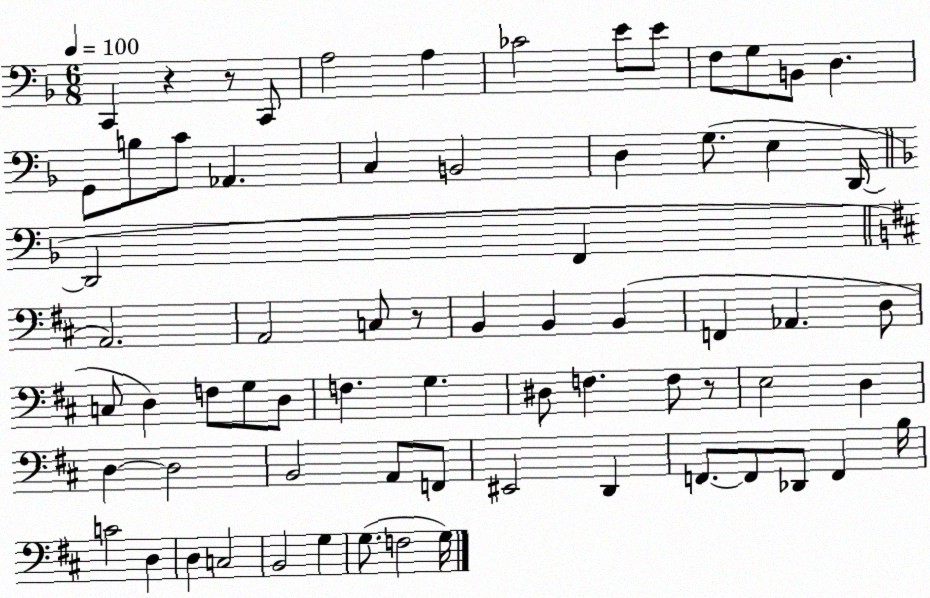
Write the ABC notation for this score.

X:1
T:
M:6/8
L:1/8
Q:1/4=100
K:F clef=bass
C,,2 z2 z C,, | A,4 A,2 | _C4 E E | F, G, =B,, D,3 |
G,, =B, C _A,,3 | C,2 =B,,4 | D,2 (G,3/2 E,2 D,,/2- ||
K:Dm clef=bass
D,,4 F,,2 ||
K:D clef=bass
A,,6) | A,,4 =C, z | B,,2 B,,2 (B,,2 | =F,,2 _A,,3 D, |
=C, D,2) =F, G, D, | =F,3 G,3 | ^D, =F,3 =F, z | E,4 D,2 |
D,2- D,4 | B,,4 A,, =F,, | ^E,,4 D,,2 | =F,,3/2- =F,, _D,, =F,,2 B,/2 |
=C4 D,2 | D,2 =C,4 | B,,4 G,2 | (G,3/2 =F,4 G,/2) |]